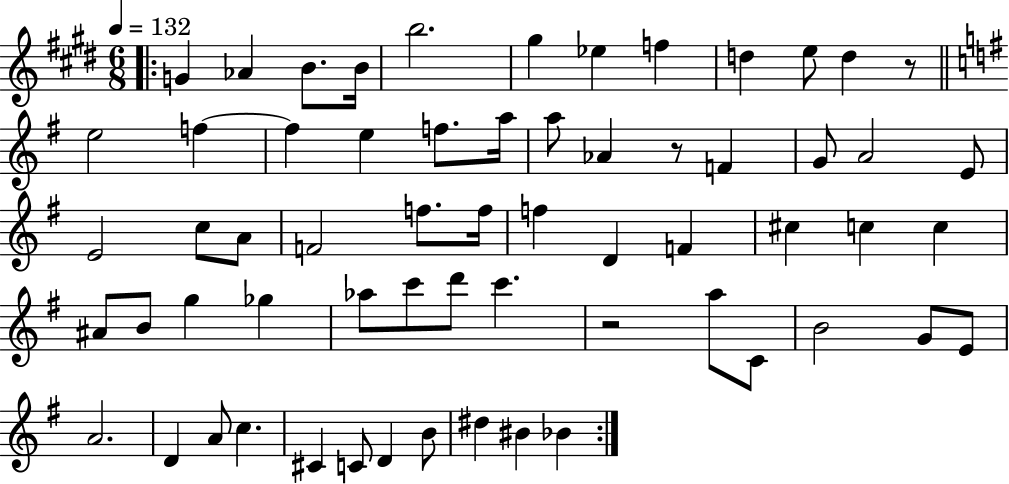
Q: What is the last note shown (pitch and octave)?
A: Bb4